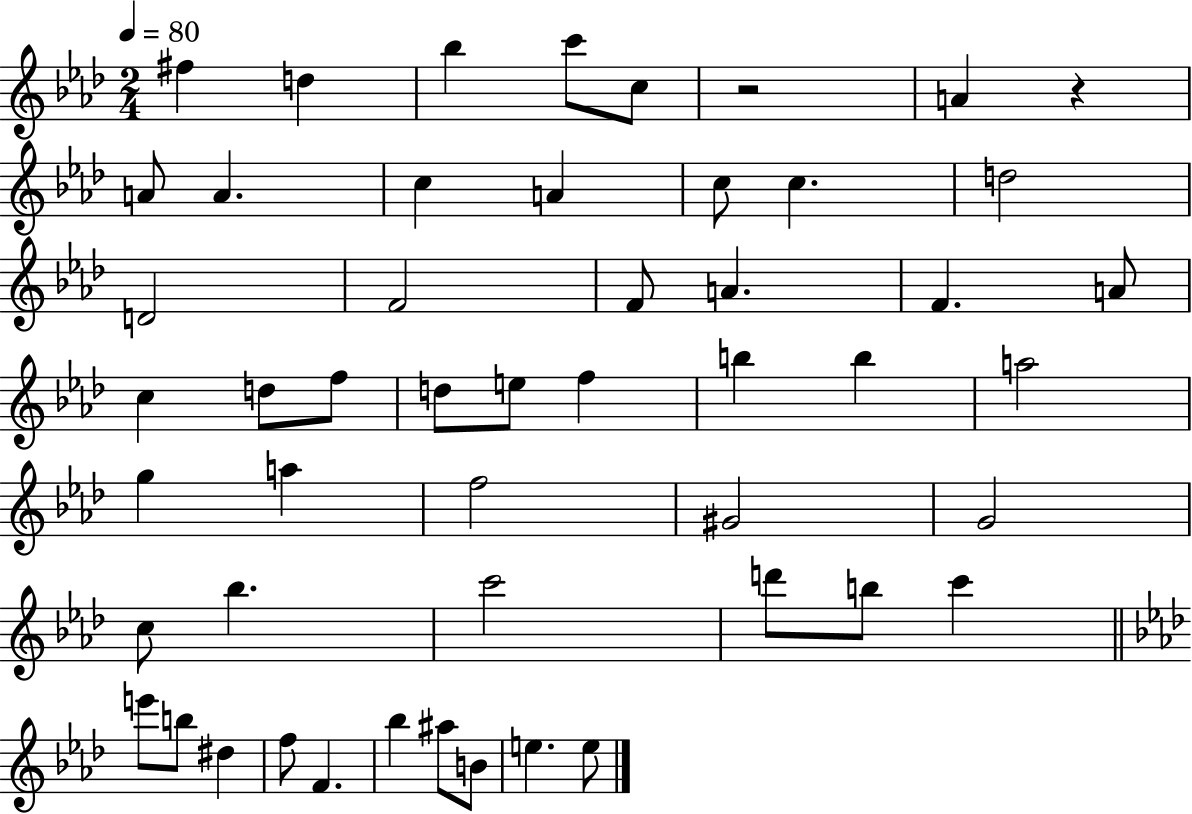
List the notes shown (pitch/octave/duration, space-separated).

F#5/q D5/q Bb5/q C6/e C5/e R/h A4/q R/q A4/e A4/q. C5/q A4/q C5/e C5/q. D5/h D4/h F4/h F4/e A4/q. F4/q. A4/e C5/q D5/e F5/e D5/e E5/e F5/q B5/q B5/q A5/h G5/q A5/q F5/h G#4/h G4/h C5/e Bb5/q. C6/h D6/e B5/e C6/q E6/e B5/e D#5/q F5/e F4/q. Bb5/q A#5/e B4/e E5/q. E5/e